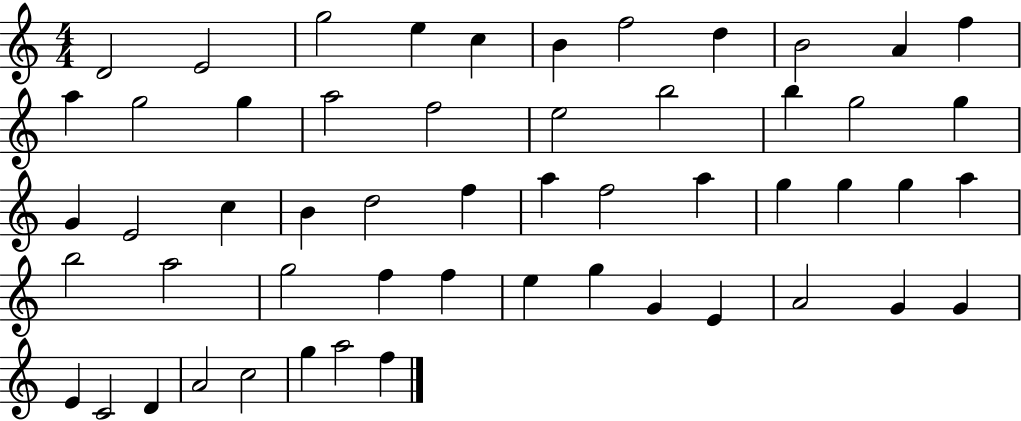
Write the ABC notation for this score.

X:1
T:
M:4/4
L:1/8
K:C
D4 E4 | g4 e2 c2 | B2 f4 d2 | B4 A2 f2 |
a2 g4 g2 | a4 f4 | e4 b4 | b2 g4 g2 |
G2 E4 c2 | B2 d4 f2 | a2 f4 a2 | g2 g2 g2 a2 |
b4 a4 | g4 f2 f2 | e2 g2 G2 E2 | A4 G2 G2 |
E2 C4 D2 | A4 c4 | g2 a4 f2 |]